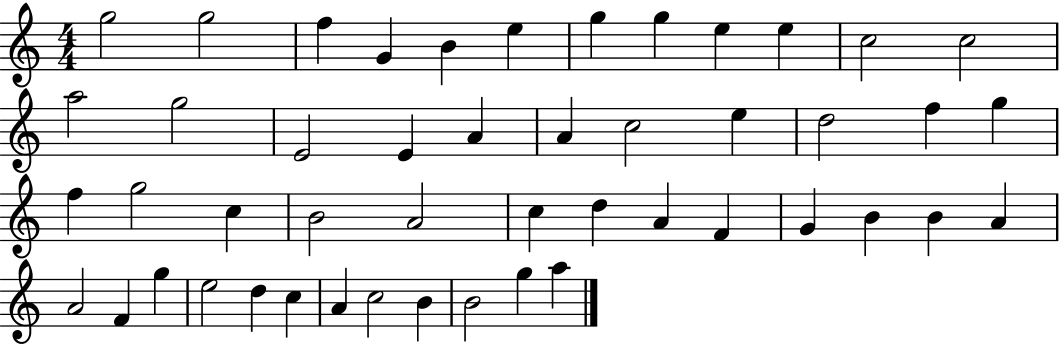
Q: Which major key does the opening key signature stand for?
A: C major